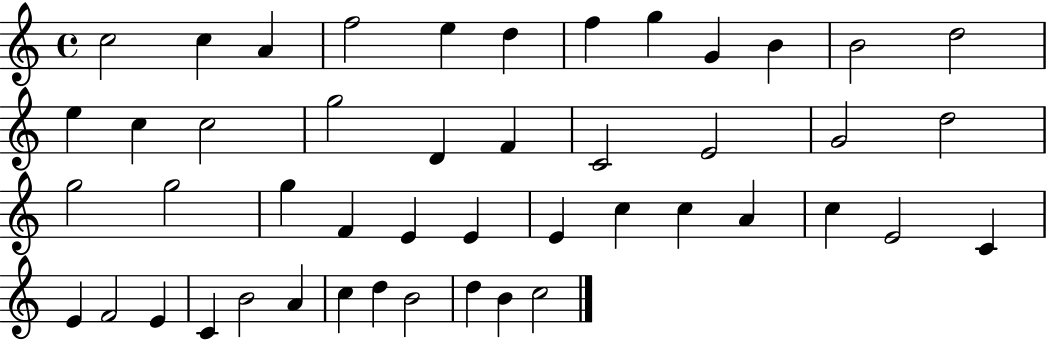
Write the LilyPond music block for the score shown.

{
  \clef treble
  \time 4/4
  \defaultTimeSignature
  \key c \major
  c''2 c''4 a'4 | f''2 e''4 d''4 | f''4 g''4 g'4 b'4 | b'2 d''2 | \break e''4 c''4 c''2 | g''2 d'4 f'4 | c'2 e'2 | g'2 d''2 | \break g''2 g''2 | g''4 f'4 e'4 e'4 | e'4 c''4 c''4 a'4 | c''4 e'2 c'4 | \break e'4 f'2 e'4 | c'4 b'2 a'4 | c''4 d''4 b'2 | d''4 b'4 c''2 | \break \bar "|."
}